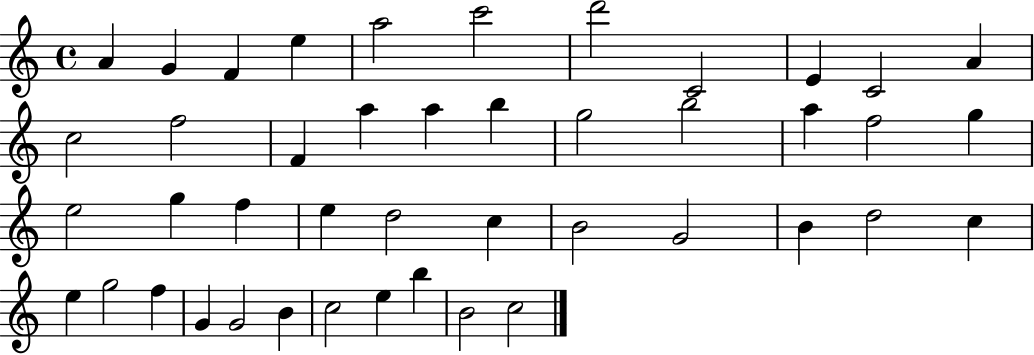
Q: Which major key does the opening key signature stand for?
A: C major